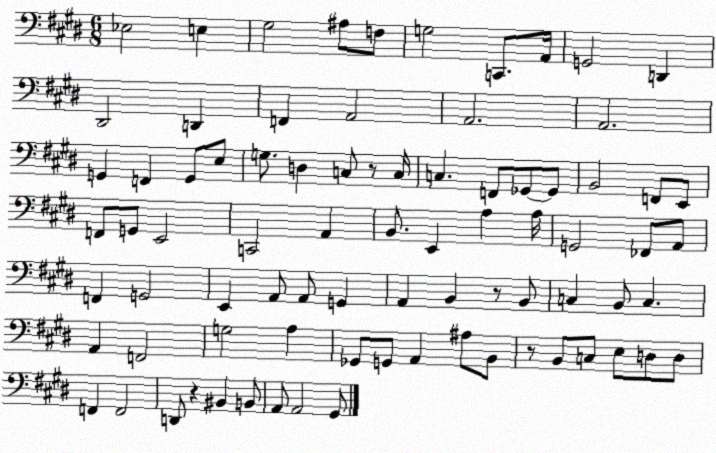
X:1
T:
M:6/8
L:1/8
K:E clef=bass
_E,4 =E,2 | G,4 ^A, =F, | =G,4 =C,,3/2 A,,/2 | =G,,4 =D,,2 |
D,,4 =D,,2 | =F,,2 A,,4 | A,,6 | A,,6 |
=G,,2 =F,,2 =G,, E, | =G,3/2 =D,2 =C, z =C,/2 | =C,3 =F,, _G,,- _G,, | B,,4 =F,, E,, |
=F,, =G,, E,,4 | =C,,4 A,,2 | B,,3/2 E,,2 A,2 A,/2 | =G,,4 _F,, A,, |
=F,,2 =G,,4 | E,,2 A,, A,, =G,,2 | A,,2 B,,2 z B,, | =C,2 B,, =C,3 |
A,,2 =F,,4 | =G,4 A,2 | _G,, =G,, A,,2 ^A, B,, | z B,, =C, E, =D, =D, |
=F,,2 =F,,4 | =D,, z2 ^B,,2 =B,, | A,, A,,4 G,, |]